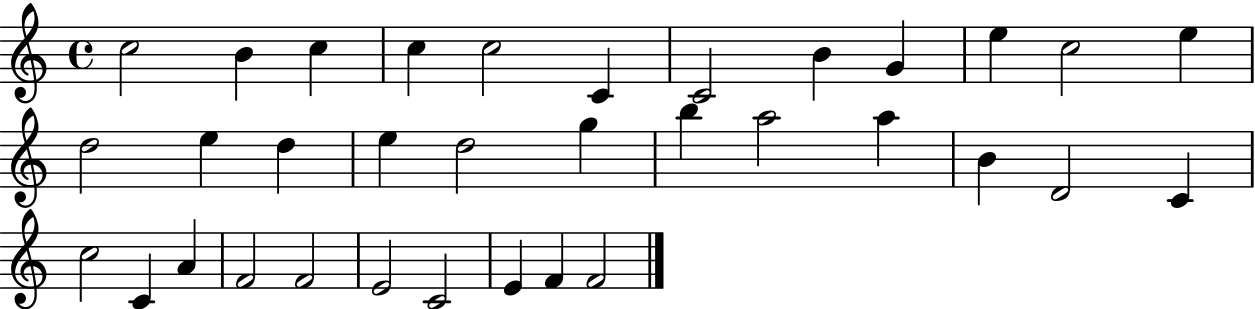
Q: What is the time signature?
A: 4/4